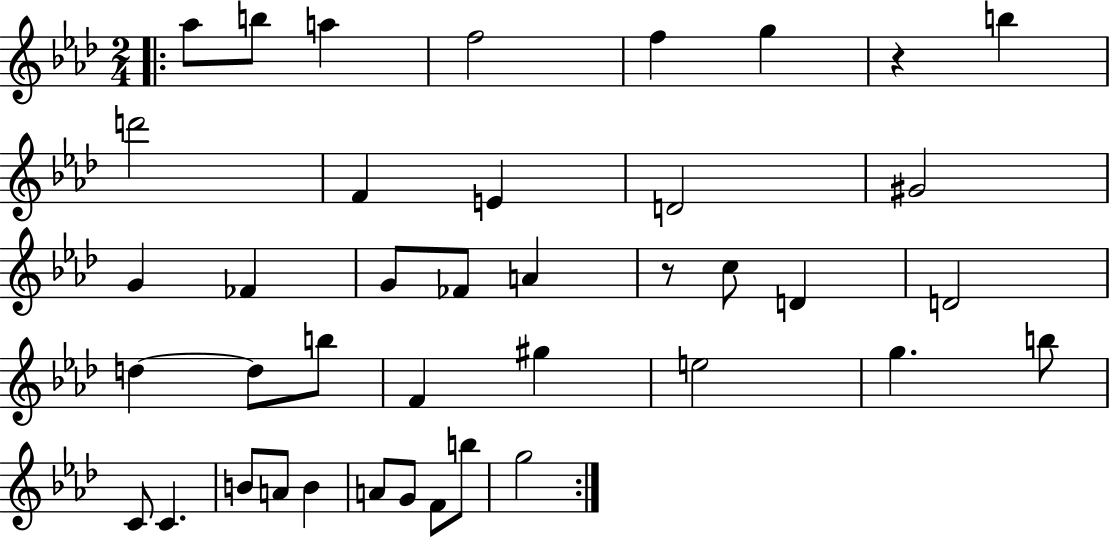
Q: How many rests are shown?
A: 2